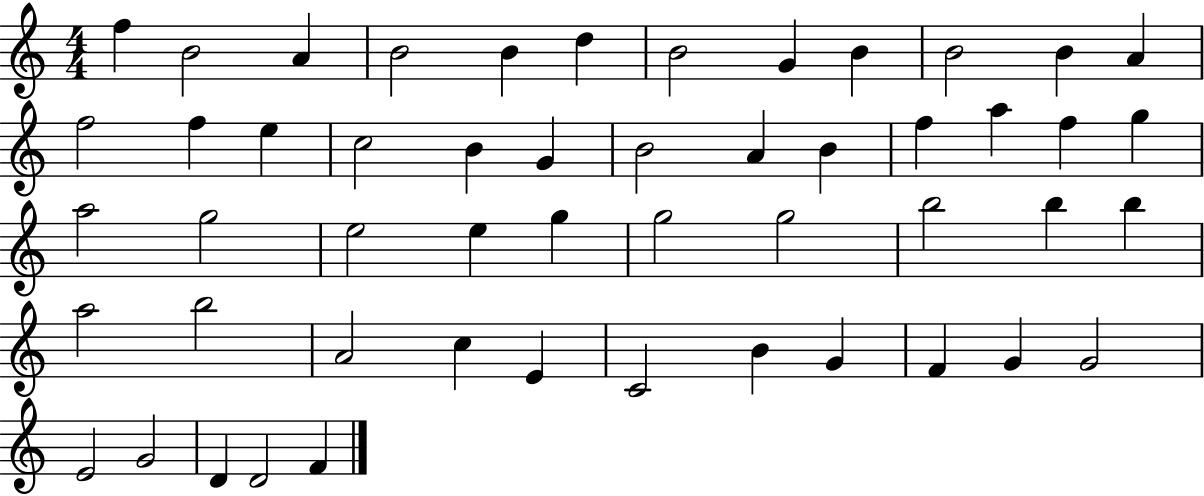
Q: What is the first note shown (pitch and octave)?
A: F5